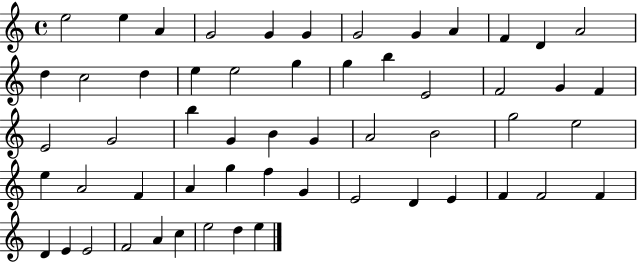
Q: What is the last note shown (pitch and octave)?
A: E5